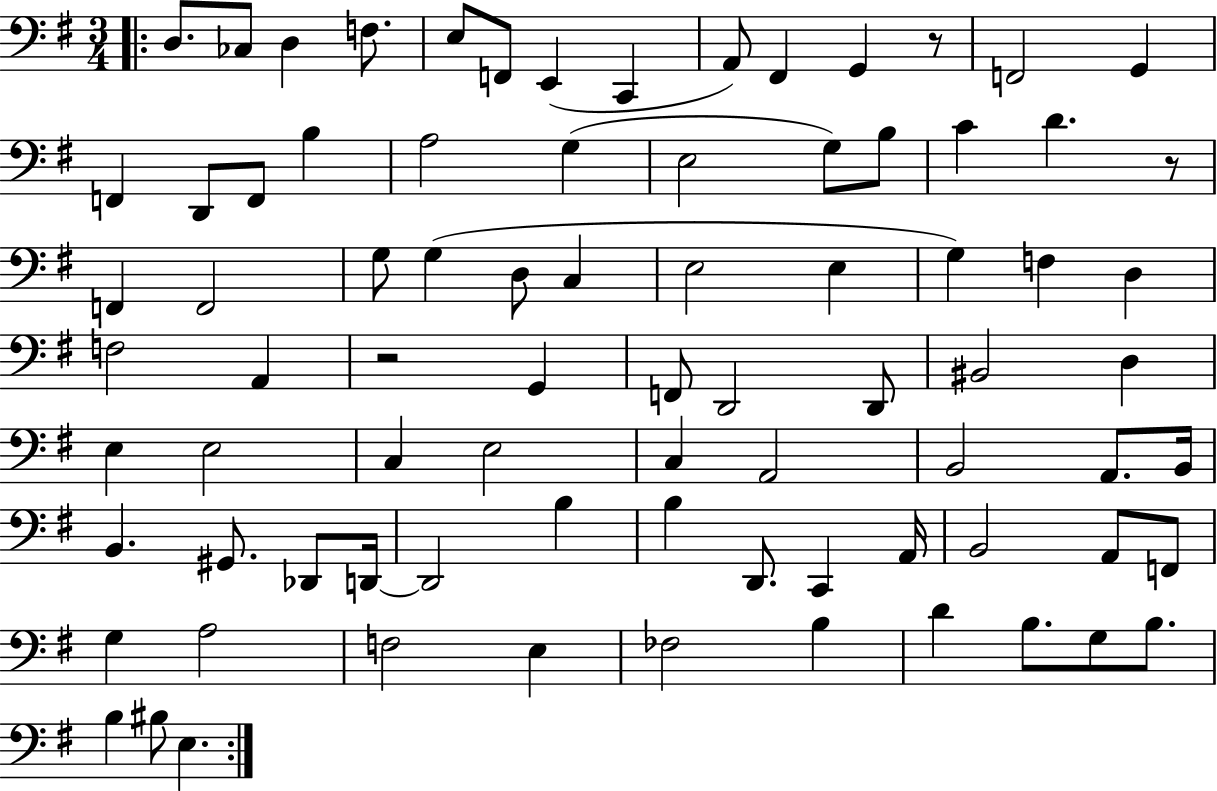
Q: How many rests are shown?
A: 3